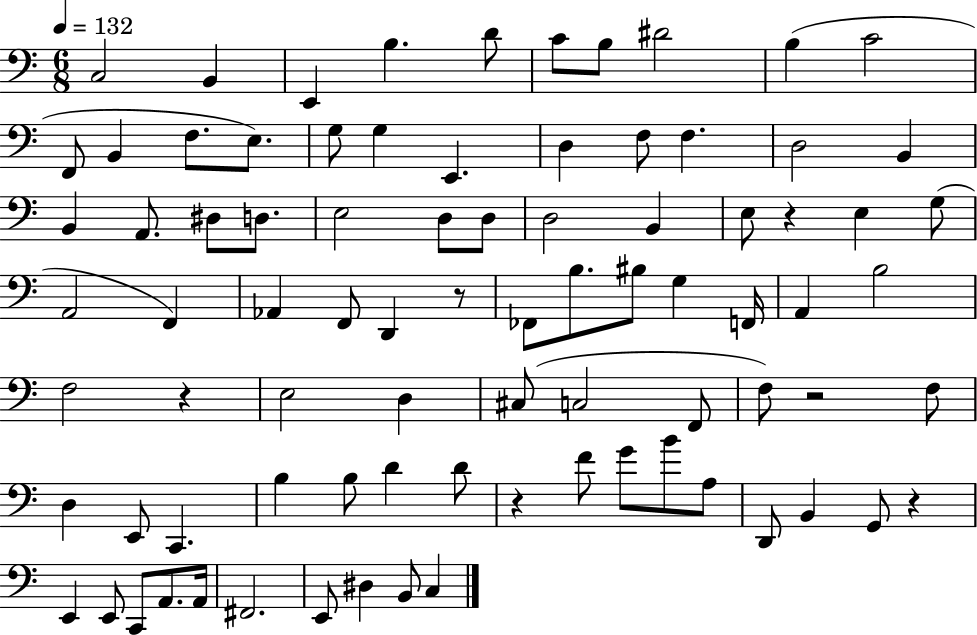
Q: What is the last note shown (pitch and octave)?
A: C3